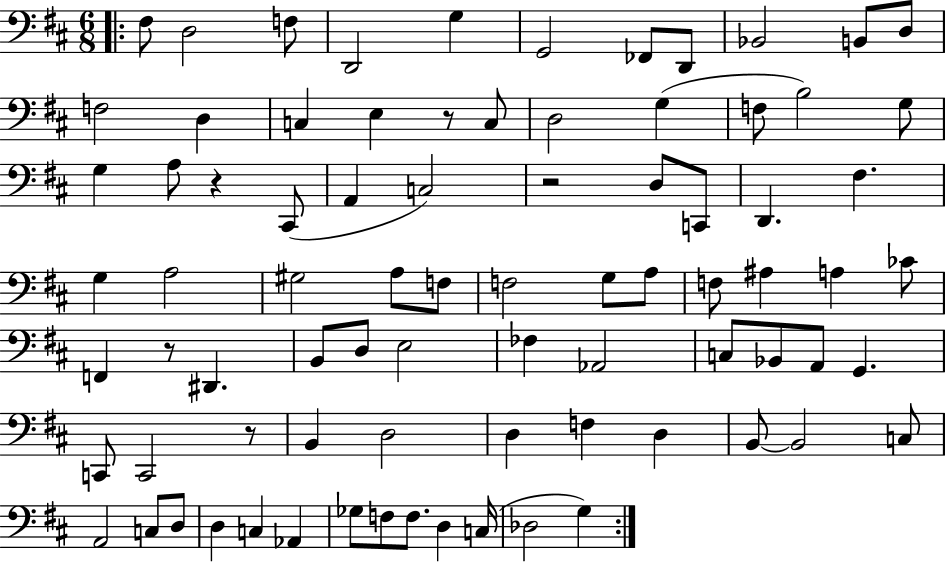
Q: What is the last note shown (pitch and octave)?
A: G3